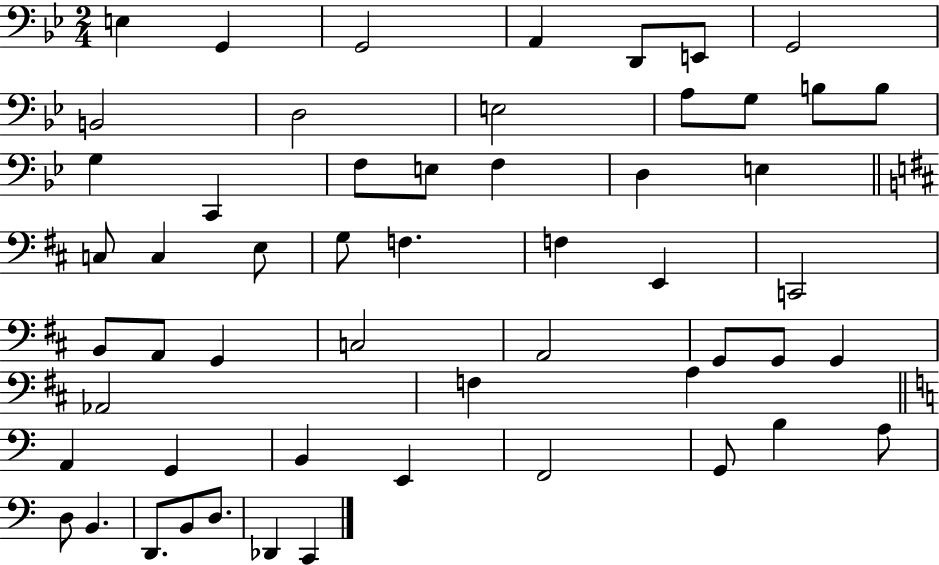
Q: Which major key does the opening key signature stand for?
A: Bb major